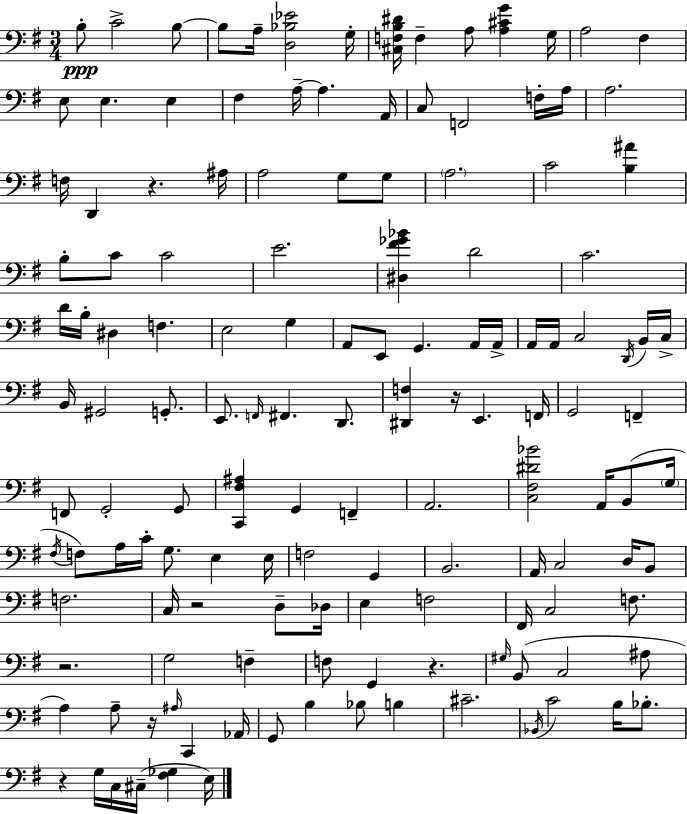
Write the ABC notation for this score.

X:1
T:
M:3/4
L:1/8
K:G clef=bass
!ppp!.B, !accent!C4 B,- | B, !tenuto!A,/2 [D,_B,_E]4 .G,/2 | [^C,=F,B,^D]/2 !tenuto!=F,2 A, [A,^CG]2 G,/2 | A,4 F,2 |
E, E,3 E,2 | F,2 !tenuto!A,/2- A,3 A,,/2 | C, =F,,4 .=F,/2 A,/2 | A,6 |
=F,/2 D,,2 z3 ^A,/2 | A,4 G, G, | A,6 | C4 [B,^A]2 |
.B, C C4 | E6 | [^D,F_G_B]2 =D4 | C6 |
D/2 .B,/2 ^D,2 =F,3 | E,4 G,2 | A,, E,, G,,3 A,,/2 !accent!A,,/2 | A,,/2 A,,/2 C,4 {/D,,/2} B,,/2 !accent!C,/2 |
B,,/2 ^G,,4 .=G,,3/2 | E,,3/2 {=F,,/2} ^F,,3 D,,3/2 | [^D,,=F,]2 z/2 E,,3 =F,,/2 | G,,4 !tenuto!=F,,2 |
=F,, .G,,4 G,, | [C,,F,^A,]2 G,,2 !tenuto!=F,,2 | A,,6 | [C,F,^D_B]4 A,,/2 (=B,, G,/2 |
{/F,/2} =F,) A,/2 .C/2 G,3/2 E,2 E,/2 | =F,4 G,,2 | B,,6 | A,,/2 C,4 D,/2 B,, |
=F,6 | C,/2 z4 !tenuto!D, _D,/2 | E,2 =F,4 | F,,/2 C,4 =F,3/2 |
z6 | G,4 !tenuto!=F,2 | =F, G,,2 z3 | {^G,/2} (B,, C,4 ^A, |
A,2) !tenuto!A, z/2 {^A,/2} C,,2 _A,,/2 | G,, B,2 _B, =B,2 | !tenuto!^C6 | {/_B,,/2} C4 =B,/2 ._B,3/2 |
z2 G,/2 C,/2 (!tenuto!^C,/2 [F,_G,]2 E,/2) |]